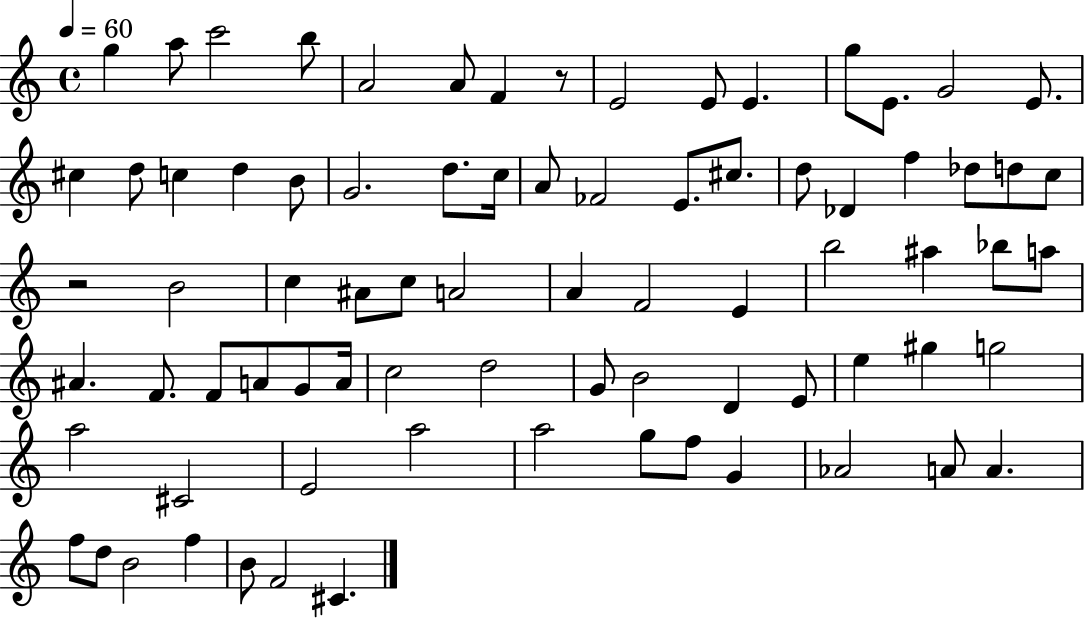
X:1
T:
M:C
L:1/8
Q:1/4=60
K:C
g2 a c'4 b | A4 A F2 z | E4 E E3 | g E3/2 G4 E3/2 |
^c2 d =c2 d2 B | G6 d3/2 c/2 | A _F4 E3/2 ^c3/2 | d _D2 f2 _d =d c |
z4 B4 | c2 ^A c =A4 | A2 F4 E2 | b4 ^a2 _b =a |
^A3 F3/2 F =A G =A/2 | c4 d4 | G B4 D2 E | e2 ^g2 =g4 |
a4 ^C4 | E4 a4 | a4 g f G2 | _A4 =A =A3 |
f d B4 f2 | B F4 ^C3 |]